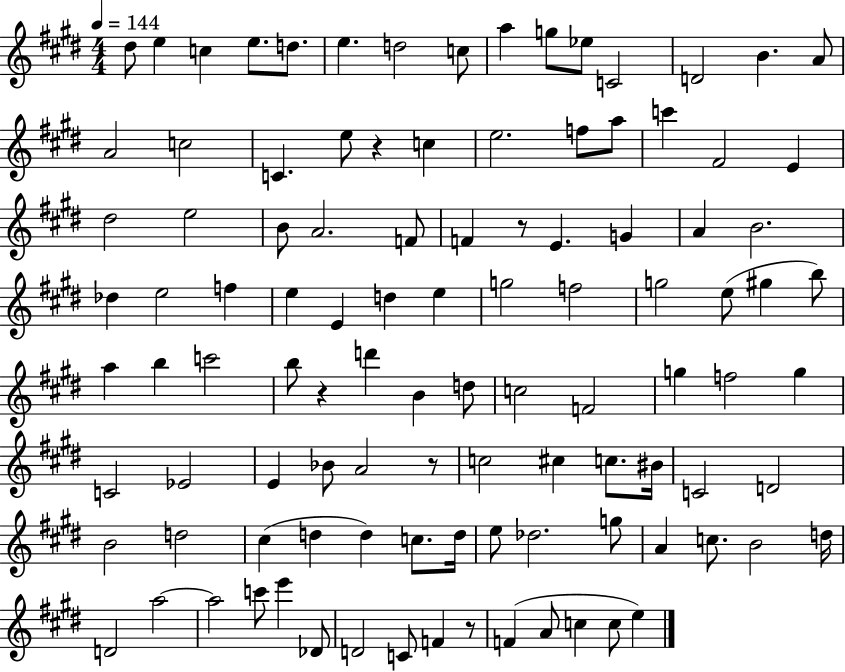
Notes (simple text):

D#5/e E5/q C5/q E5/e. D5/e. E5/q. D5/h C5/e A5/q G5/e Eb5/e C4/h D4/h B4/q. A4/e A4/h C5/h C4/q. E5/e R/q C5/q E5/h. F5/e A5/e C6/q F#4/h E4/q D#5/h E5/h B4/e A4/h. F4/e F4/q R/e E4/q. G4/q A4/q B4/h. Db5/q E5/h F5/q E5/q E4/q D5/q E5/q G5/h F5/h G5/h E5/e G#5/q B5/e A5/q B5/q C6/h B5/e R/q D6/q B4/q D5/e C5/h F4/h G5/q F5/h G5/q C4/h Eb4/h E4/q Bb4/e A4/h R/e C5/h C#5/q C5/e. B#4/s C4/h D4/h B4/h D5/h C#5/q D5/q D5/q C5/e. D5/s E5/e Db5/h. G5/e A4/q C5/e. B4/h D5/s D4/h A5/h A5/h C6/e E6/q Db4/e D4/h C4/e F4/q R/e F4/q A4/e C5/q C5/e E5/q